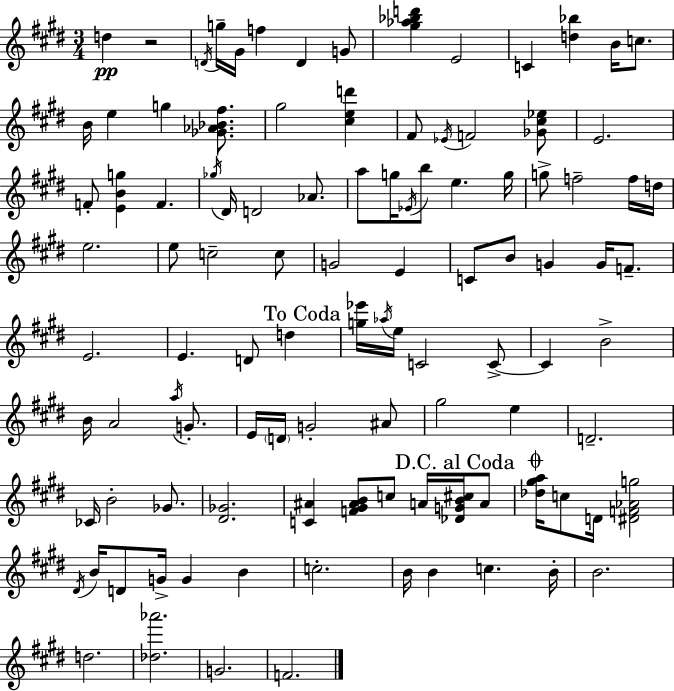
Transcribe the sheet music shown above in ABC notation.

X:1
T:
M:3/4
L:1/8
K:E
!pp!=d2 z4 | {/=D/2} !tenuto!=g/2 ^G/2 =f2 =D2 =G | [g_a_b=d']2 E4 | =C2 [=d_b]2 =B/2 =c3/2 |
B/2 e2 =g2 [_G_A_Bf]3/2 | g4 [ce=d']2 | F {/_E/2} =F4 [_Gc_e] | E6 |
.=F [EB=g]2 =F3 | {/_g/2} D/2 =D4 _A3/2 | a =g/2 {/_E/2} b =e3 =g/2 | !accent!=g !tenuto!=f4 =f/2 =d/2 |
e6 | e !tenuto!=c4 =c | =G4 E2 | =C B =G2 =G/2 !tenuto!=F3/2 |
E6 | E3 =D =d2 "^To Coda"| [=g_e']/2 {/_a/2} =e/2 =C4 !accent!=C- | =C2 !accent!B4 |
B/2 A4 {/a/2} .=G3/2 | E/2 =D/2 .=G4 ^A | g4 e2 | !tenuto!=D6 |
_C/2 .B4 _G3/2 | [D_G]6 | [=C^A]2 [=FG^AB] =c =A/2 [_D=GB^c]/2 =A "^D.C. al Coda"| !coda![_dga]/2 =c =D/2 [^D=F_A=g]4 |
{/D/2} B/2 =D !accent!=G/2 =G2 B2 | .=c6 | B/2 B2 =c3 .B/2 | B6 |
=d6 | [_d_a']6 | =G6 | =F6 |]